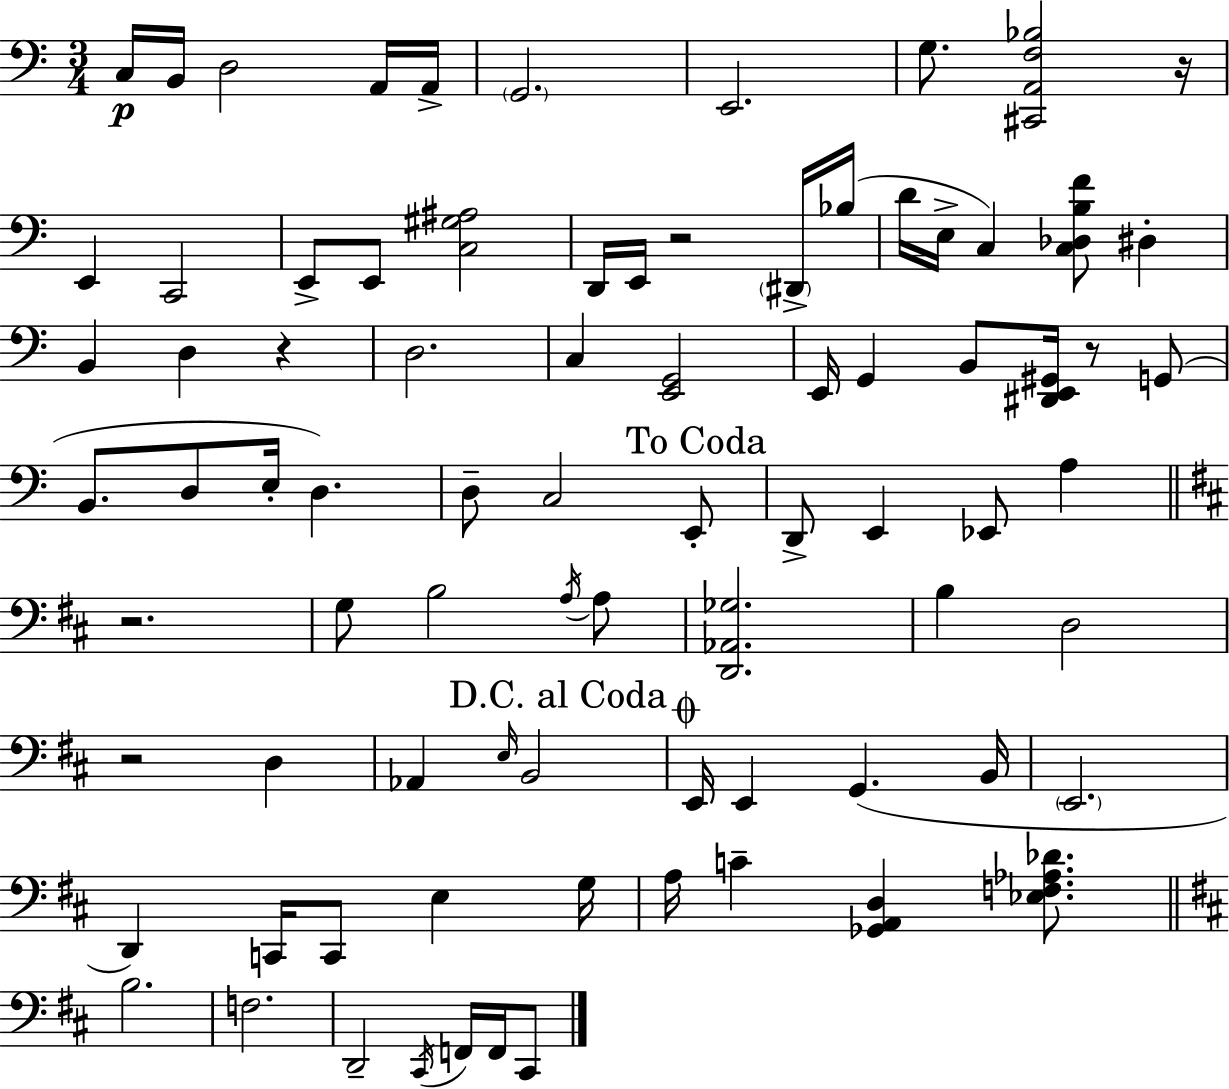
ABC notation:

X:1
T:
M:3/4
L:1/8
K:Am clef=bass
!p!C,/2 B,,/2 D,4 A,,/2 !accent!A,,/2 | G,,6 | E,,6 | G,3/2 [^C,,A,,F,_B,]4 z/2 |
E,,2 C,,4 | !accent!E,, E,, [C,^G,^A,]4 | D,,/2 E,,/2 z4 !accent!^D,,/2 (_B,/2 | D/2 !accent!E,/2 C,2) [C,_D,B,F] .^D,2 |
B,,2 D,2 z2 | D,6 | C,2 [E,,G,,]4 | E,,/2 G,,2 B,, [^D,,E,,^G,,]/2 z (=G,, |
B,,3/2 D, .E,/2 D,3) | !tenuto!D, C,4 .E,, "^To Coda"| !accent!D,, E,,2 _E,, A,2 ||
K:D clef=bass
z6 | G, B,4 {/A,/2} A, | [D,,_A,,_G,]6 | B,2 D,4 |
z4 D,2 | _A,,2 {E,/2} B,,4 "^D.C. al Coda"| !coda!E,,/2 E,,2 (G,,3 B,,/2 | E,,6 |
D,,2) =C,,/2 =C,, E,2 G,/2 | A,/2 !tenuto!=C2 [_G,,A,,D,]2 [_E,=F,_A,_D]3/2 ||
K:D clef=bass
B,6 | =F,6 | !tenuto!D,,4 {/C,,/2} =F,,/2 =F,,/2 C,, |]